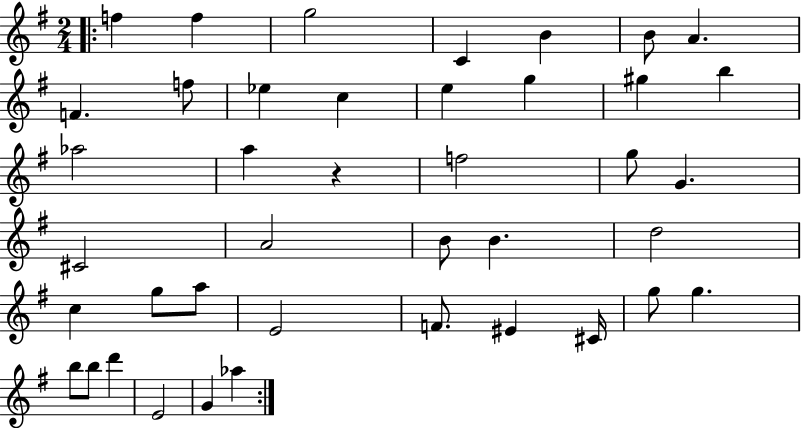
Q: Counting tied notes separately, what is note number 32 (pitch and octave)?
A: C#4